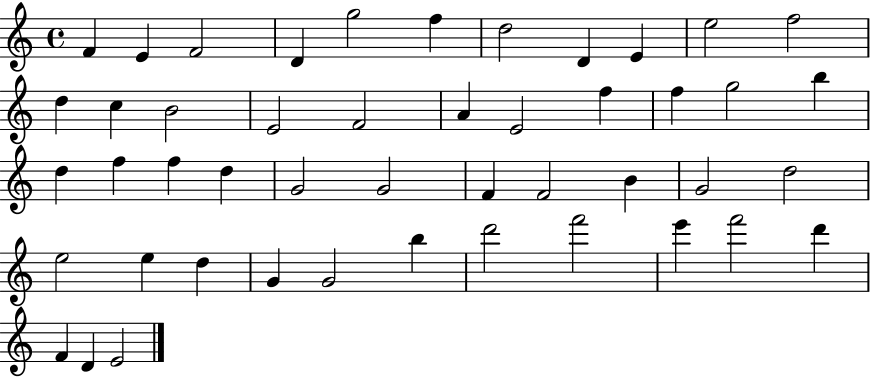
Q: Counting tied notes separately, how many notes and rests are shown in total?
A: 47